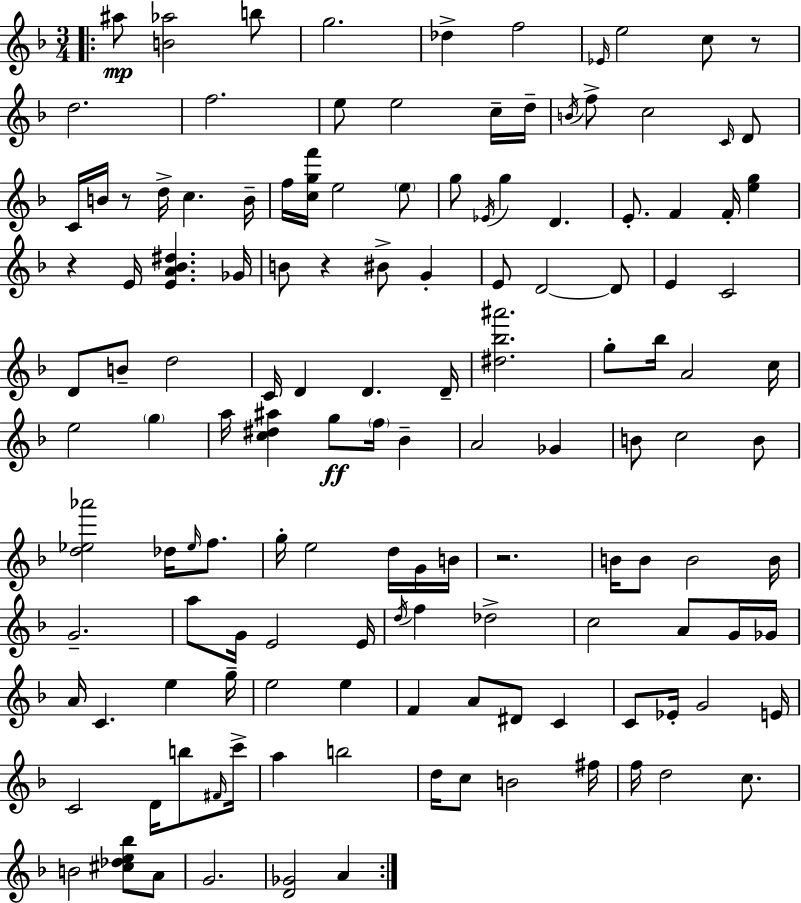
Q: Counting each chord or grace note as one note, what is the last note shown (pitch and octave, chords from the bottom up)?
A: A4